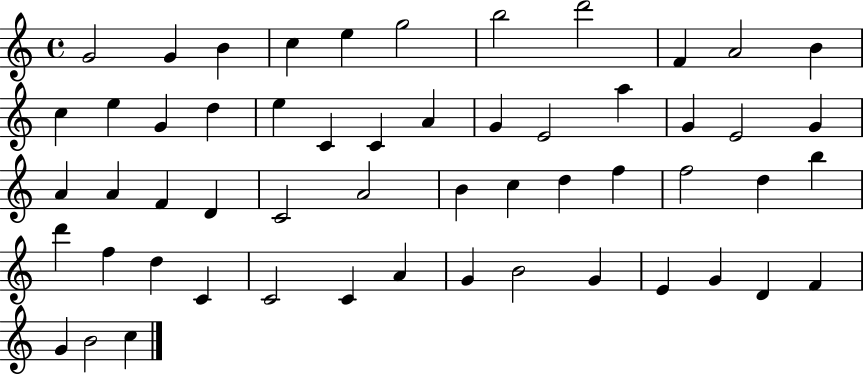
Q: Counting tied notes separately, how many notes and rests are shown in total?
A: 55